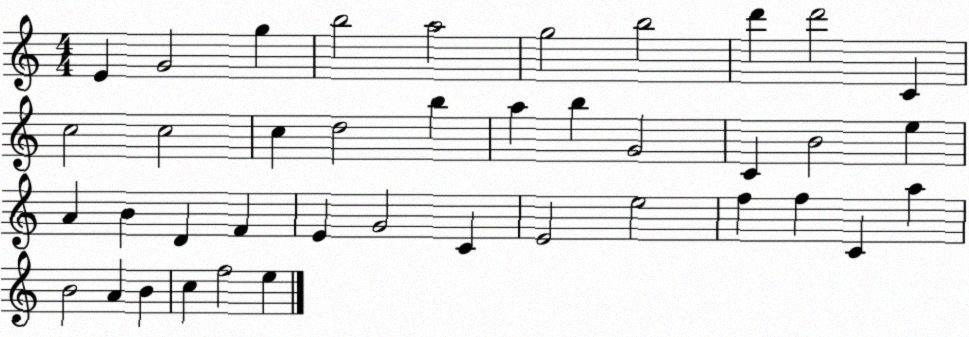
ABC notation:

X:1
T:
M:4/4
L:1/8
K:C
E2 G4 g2 | b4 a4 | g4 b4 | d'2 d'4 C2 |
c4 c4 | c2 d4 b2 | a2 b2 G4 | C2 B4 e2 |
A2 B2 D2 F2 | E2 G4 C2 | E4 e4 | f2 f2 C2 a2 |
B4 A2 B2 | c2 f4 e2 |]